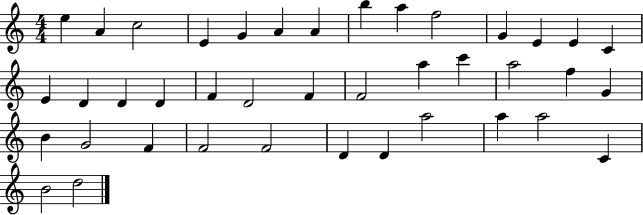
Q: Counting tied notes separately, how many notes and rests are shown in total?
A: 40